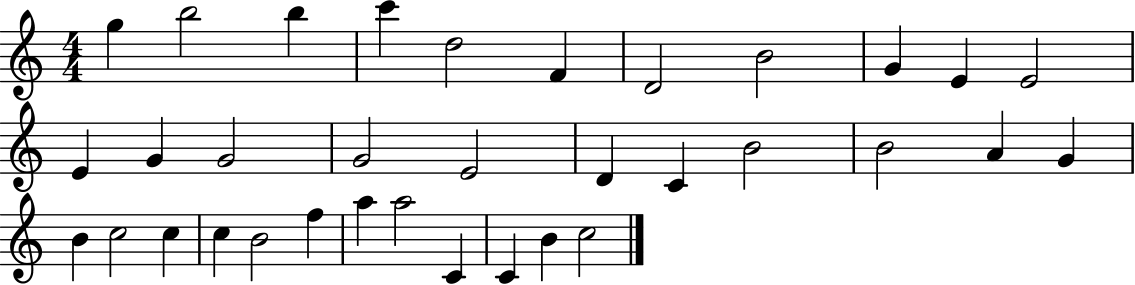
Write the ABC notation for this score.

X:1
T:
M:4/4
L:1/8
K:C
g2 b4 b2 | c'2 d4 F2 | D4 B4 | G2 E2 E4 |
E2 G2 G4 | G4 E4 | D2 C2 B4 | B4 A2 G2 |
B2 c4 c2 | c2 B4 f2 | a2 a4 C2 | C2 B2 c4 |]